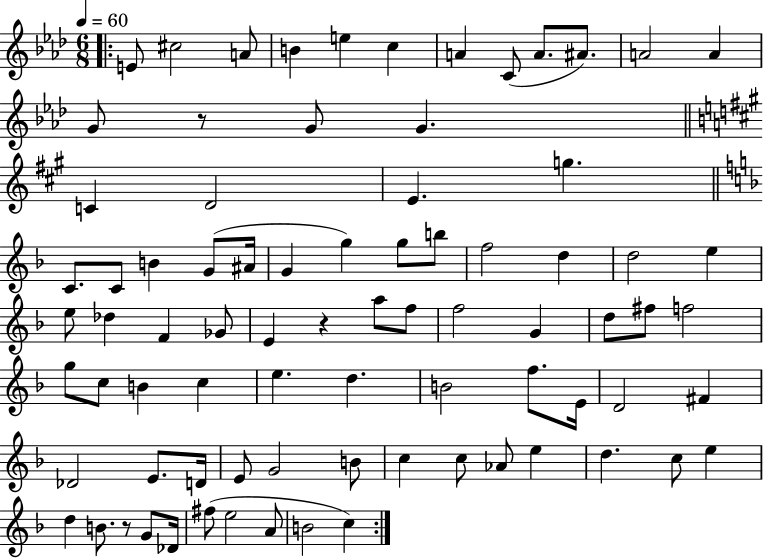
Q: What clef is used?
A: treble